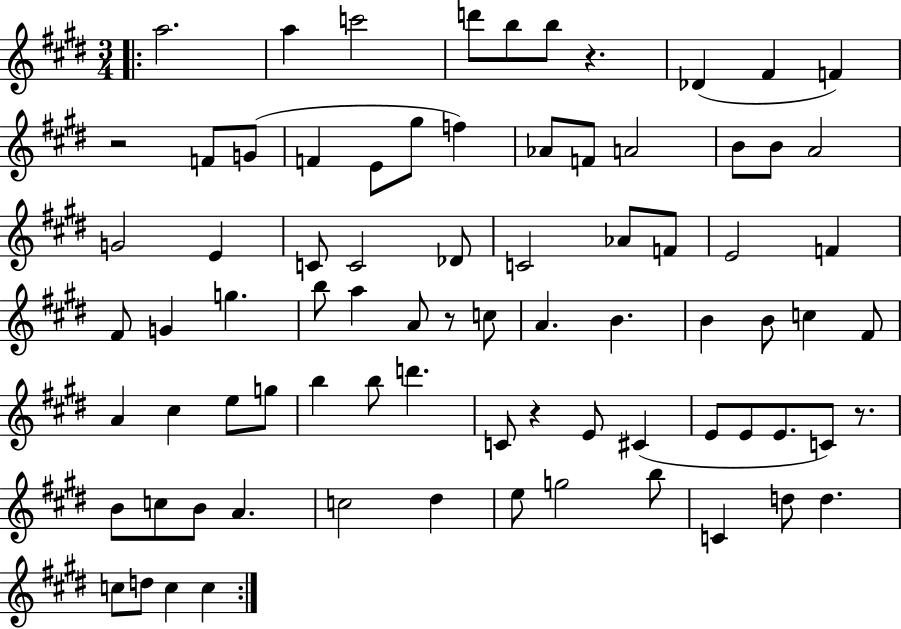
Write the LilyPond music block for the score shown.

{
  \clef treble
  \numericTimeSignature
  \time 3/4
  \key e \major
  \repeat volta 2 { \bar ".|:" a''2. | a''4 c'''2 | d'''8 b''8 b''8 r4. | des'4( fis'4 f'4) | \break r2 f'8 g'8( | f'4 e'8 gis''8 f''4) | aes'8 f'8 a'2 | b'8 b'8 a'2 | \break g'2 e'4 | c'8 c'2 des'8 | c'2 aes'8 f'8 | e'2 f'4 | \break fis'8 g'4 g''4. | b''8 a''4 a'8 r8 c''8 | a'4. b'4. | b'4 b'8 c''4 fis'8 | \break a'4 cis''4 e''8 g''8 | b''4 b''8 d'''4. | c'8 r4 e'8 cis'4( | e'8 e'8 e'8. c'8) r8. | \break b'8 c''8 b'8 a'4. | c''2 dis''4 | e''8 g''2 b''8 | c'4 d''8 d''4. | \break c''8 d''8 c''4 c''4 | }
}